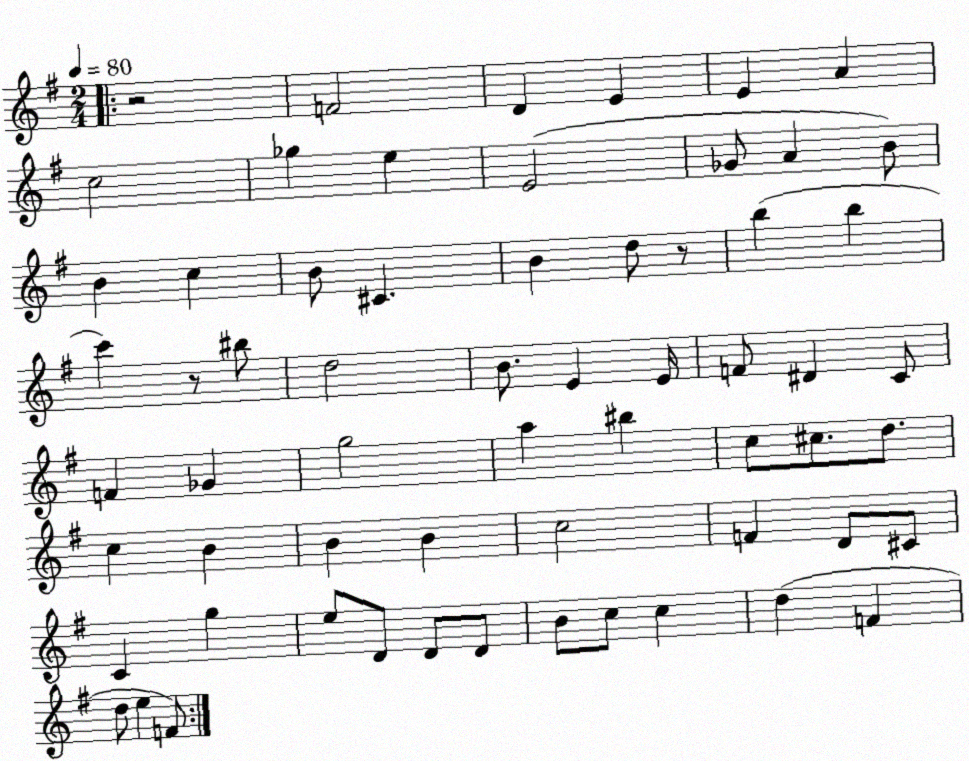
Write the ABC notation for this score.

X:1
T:
M:2/4
L:1/8
Q:1/4=80
K:G
|: z4 | =F4 | D2 E2 | E2 A2 |
c4 | _g2 e2 | (E4 | _G A2 B) |
B2 c2 | B ^C3 | B2 d z | (b2 b2 |
c'2) z ^b | d4 | B3/2 E2 E/2 | =F ^D2 C |
=F2 _G2 | g4 | a2 ^b2 | c ^c3/2 d3/2 |
c2 B2 | B2 B2 | c4 | =F2 D ^C |
C2 g2 | e D D D | B c c2 | (d2 =F2 |
d e2 =F) :|